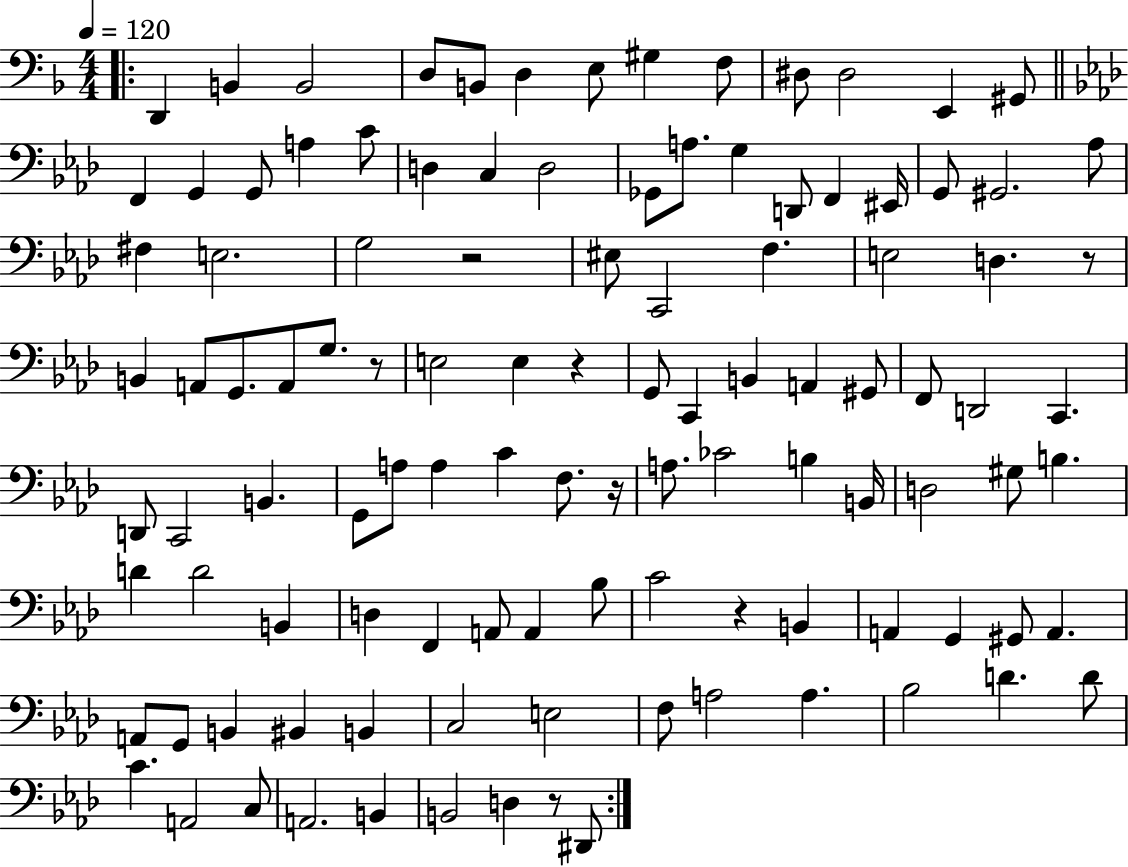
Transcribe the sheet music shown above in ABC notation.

X:1
T:
M:4/4
L:1/8
Q:1/4=120
K:F clef=bass
|: D,,2 =B,,2 =B,,4 | D, =B,, D,2 E, ^G,2 F, | ^D, ^D,4 E,,2 ^G,, ||
K:Ab clef=bass
F,,2 G,,2 G,, =A,2 C | =D,2 C,2 =D,4 | _G,, =A,3/2 =G,2 =D,, F,,2 ^E,,/2 | G,, ^G,,6 A, |
^F,2 =E,6 | G,4 z4 | ^E, C,,4 F,3 | =E,4 =D,3 z |
=B,,2 =A,, G,,3/2 =A,, G,3/2 z | =E,4 =E,2 z2 | G,, C,,2 =B,,2 =A,,2 ^G,, | F,, =D,,4 C,,3 |
=D,, C,,4 =B,,3 | G,, =A, =A,2 C2 F,3/2 z/2 | =A,3/2 _C4 =B,2 =B,,/2 | =D,4 ^G, =B,3 |
=D2 =D4 =B,,2 | =D,2 F,,2 =A,, =A,,2 B, | C4 z2 =B,,2 | =A,,2 G,,2 ^G,, =A,,3 |
=A,, G,, =B,,2 ^B,,2 =B,,2 | C,4 =E,4 | F, =A,4 =A,3 | B,4 =D3 =D |
C3 =A,,4 C, | =A,,6 =B,,2 | =B,,4 =D,2 z ^D,, :|